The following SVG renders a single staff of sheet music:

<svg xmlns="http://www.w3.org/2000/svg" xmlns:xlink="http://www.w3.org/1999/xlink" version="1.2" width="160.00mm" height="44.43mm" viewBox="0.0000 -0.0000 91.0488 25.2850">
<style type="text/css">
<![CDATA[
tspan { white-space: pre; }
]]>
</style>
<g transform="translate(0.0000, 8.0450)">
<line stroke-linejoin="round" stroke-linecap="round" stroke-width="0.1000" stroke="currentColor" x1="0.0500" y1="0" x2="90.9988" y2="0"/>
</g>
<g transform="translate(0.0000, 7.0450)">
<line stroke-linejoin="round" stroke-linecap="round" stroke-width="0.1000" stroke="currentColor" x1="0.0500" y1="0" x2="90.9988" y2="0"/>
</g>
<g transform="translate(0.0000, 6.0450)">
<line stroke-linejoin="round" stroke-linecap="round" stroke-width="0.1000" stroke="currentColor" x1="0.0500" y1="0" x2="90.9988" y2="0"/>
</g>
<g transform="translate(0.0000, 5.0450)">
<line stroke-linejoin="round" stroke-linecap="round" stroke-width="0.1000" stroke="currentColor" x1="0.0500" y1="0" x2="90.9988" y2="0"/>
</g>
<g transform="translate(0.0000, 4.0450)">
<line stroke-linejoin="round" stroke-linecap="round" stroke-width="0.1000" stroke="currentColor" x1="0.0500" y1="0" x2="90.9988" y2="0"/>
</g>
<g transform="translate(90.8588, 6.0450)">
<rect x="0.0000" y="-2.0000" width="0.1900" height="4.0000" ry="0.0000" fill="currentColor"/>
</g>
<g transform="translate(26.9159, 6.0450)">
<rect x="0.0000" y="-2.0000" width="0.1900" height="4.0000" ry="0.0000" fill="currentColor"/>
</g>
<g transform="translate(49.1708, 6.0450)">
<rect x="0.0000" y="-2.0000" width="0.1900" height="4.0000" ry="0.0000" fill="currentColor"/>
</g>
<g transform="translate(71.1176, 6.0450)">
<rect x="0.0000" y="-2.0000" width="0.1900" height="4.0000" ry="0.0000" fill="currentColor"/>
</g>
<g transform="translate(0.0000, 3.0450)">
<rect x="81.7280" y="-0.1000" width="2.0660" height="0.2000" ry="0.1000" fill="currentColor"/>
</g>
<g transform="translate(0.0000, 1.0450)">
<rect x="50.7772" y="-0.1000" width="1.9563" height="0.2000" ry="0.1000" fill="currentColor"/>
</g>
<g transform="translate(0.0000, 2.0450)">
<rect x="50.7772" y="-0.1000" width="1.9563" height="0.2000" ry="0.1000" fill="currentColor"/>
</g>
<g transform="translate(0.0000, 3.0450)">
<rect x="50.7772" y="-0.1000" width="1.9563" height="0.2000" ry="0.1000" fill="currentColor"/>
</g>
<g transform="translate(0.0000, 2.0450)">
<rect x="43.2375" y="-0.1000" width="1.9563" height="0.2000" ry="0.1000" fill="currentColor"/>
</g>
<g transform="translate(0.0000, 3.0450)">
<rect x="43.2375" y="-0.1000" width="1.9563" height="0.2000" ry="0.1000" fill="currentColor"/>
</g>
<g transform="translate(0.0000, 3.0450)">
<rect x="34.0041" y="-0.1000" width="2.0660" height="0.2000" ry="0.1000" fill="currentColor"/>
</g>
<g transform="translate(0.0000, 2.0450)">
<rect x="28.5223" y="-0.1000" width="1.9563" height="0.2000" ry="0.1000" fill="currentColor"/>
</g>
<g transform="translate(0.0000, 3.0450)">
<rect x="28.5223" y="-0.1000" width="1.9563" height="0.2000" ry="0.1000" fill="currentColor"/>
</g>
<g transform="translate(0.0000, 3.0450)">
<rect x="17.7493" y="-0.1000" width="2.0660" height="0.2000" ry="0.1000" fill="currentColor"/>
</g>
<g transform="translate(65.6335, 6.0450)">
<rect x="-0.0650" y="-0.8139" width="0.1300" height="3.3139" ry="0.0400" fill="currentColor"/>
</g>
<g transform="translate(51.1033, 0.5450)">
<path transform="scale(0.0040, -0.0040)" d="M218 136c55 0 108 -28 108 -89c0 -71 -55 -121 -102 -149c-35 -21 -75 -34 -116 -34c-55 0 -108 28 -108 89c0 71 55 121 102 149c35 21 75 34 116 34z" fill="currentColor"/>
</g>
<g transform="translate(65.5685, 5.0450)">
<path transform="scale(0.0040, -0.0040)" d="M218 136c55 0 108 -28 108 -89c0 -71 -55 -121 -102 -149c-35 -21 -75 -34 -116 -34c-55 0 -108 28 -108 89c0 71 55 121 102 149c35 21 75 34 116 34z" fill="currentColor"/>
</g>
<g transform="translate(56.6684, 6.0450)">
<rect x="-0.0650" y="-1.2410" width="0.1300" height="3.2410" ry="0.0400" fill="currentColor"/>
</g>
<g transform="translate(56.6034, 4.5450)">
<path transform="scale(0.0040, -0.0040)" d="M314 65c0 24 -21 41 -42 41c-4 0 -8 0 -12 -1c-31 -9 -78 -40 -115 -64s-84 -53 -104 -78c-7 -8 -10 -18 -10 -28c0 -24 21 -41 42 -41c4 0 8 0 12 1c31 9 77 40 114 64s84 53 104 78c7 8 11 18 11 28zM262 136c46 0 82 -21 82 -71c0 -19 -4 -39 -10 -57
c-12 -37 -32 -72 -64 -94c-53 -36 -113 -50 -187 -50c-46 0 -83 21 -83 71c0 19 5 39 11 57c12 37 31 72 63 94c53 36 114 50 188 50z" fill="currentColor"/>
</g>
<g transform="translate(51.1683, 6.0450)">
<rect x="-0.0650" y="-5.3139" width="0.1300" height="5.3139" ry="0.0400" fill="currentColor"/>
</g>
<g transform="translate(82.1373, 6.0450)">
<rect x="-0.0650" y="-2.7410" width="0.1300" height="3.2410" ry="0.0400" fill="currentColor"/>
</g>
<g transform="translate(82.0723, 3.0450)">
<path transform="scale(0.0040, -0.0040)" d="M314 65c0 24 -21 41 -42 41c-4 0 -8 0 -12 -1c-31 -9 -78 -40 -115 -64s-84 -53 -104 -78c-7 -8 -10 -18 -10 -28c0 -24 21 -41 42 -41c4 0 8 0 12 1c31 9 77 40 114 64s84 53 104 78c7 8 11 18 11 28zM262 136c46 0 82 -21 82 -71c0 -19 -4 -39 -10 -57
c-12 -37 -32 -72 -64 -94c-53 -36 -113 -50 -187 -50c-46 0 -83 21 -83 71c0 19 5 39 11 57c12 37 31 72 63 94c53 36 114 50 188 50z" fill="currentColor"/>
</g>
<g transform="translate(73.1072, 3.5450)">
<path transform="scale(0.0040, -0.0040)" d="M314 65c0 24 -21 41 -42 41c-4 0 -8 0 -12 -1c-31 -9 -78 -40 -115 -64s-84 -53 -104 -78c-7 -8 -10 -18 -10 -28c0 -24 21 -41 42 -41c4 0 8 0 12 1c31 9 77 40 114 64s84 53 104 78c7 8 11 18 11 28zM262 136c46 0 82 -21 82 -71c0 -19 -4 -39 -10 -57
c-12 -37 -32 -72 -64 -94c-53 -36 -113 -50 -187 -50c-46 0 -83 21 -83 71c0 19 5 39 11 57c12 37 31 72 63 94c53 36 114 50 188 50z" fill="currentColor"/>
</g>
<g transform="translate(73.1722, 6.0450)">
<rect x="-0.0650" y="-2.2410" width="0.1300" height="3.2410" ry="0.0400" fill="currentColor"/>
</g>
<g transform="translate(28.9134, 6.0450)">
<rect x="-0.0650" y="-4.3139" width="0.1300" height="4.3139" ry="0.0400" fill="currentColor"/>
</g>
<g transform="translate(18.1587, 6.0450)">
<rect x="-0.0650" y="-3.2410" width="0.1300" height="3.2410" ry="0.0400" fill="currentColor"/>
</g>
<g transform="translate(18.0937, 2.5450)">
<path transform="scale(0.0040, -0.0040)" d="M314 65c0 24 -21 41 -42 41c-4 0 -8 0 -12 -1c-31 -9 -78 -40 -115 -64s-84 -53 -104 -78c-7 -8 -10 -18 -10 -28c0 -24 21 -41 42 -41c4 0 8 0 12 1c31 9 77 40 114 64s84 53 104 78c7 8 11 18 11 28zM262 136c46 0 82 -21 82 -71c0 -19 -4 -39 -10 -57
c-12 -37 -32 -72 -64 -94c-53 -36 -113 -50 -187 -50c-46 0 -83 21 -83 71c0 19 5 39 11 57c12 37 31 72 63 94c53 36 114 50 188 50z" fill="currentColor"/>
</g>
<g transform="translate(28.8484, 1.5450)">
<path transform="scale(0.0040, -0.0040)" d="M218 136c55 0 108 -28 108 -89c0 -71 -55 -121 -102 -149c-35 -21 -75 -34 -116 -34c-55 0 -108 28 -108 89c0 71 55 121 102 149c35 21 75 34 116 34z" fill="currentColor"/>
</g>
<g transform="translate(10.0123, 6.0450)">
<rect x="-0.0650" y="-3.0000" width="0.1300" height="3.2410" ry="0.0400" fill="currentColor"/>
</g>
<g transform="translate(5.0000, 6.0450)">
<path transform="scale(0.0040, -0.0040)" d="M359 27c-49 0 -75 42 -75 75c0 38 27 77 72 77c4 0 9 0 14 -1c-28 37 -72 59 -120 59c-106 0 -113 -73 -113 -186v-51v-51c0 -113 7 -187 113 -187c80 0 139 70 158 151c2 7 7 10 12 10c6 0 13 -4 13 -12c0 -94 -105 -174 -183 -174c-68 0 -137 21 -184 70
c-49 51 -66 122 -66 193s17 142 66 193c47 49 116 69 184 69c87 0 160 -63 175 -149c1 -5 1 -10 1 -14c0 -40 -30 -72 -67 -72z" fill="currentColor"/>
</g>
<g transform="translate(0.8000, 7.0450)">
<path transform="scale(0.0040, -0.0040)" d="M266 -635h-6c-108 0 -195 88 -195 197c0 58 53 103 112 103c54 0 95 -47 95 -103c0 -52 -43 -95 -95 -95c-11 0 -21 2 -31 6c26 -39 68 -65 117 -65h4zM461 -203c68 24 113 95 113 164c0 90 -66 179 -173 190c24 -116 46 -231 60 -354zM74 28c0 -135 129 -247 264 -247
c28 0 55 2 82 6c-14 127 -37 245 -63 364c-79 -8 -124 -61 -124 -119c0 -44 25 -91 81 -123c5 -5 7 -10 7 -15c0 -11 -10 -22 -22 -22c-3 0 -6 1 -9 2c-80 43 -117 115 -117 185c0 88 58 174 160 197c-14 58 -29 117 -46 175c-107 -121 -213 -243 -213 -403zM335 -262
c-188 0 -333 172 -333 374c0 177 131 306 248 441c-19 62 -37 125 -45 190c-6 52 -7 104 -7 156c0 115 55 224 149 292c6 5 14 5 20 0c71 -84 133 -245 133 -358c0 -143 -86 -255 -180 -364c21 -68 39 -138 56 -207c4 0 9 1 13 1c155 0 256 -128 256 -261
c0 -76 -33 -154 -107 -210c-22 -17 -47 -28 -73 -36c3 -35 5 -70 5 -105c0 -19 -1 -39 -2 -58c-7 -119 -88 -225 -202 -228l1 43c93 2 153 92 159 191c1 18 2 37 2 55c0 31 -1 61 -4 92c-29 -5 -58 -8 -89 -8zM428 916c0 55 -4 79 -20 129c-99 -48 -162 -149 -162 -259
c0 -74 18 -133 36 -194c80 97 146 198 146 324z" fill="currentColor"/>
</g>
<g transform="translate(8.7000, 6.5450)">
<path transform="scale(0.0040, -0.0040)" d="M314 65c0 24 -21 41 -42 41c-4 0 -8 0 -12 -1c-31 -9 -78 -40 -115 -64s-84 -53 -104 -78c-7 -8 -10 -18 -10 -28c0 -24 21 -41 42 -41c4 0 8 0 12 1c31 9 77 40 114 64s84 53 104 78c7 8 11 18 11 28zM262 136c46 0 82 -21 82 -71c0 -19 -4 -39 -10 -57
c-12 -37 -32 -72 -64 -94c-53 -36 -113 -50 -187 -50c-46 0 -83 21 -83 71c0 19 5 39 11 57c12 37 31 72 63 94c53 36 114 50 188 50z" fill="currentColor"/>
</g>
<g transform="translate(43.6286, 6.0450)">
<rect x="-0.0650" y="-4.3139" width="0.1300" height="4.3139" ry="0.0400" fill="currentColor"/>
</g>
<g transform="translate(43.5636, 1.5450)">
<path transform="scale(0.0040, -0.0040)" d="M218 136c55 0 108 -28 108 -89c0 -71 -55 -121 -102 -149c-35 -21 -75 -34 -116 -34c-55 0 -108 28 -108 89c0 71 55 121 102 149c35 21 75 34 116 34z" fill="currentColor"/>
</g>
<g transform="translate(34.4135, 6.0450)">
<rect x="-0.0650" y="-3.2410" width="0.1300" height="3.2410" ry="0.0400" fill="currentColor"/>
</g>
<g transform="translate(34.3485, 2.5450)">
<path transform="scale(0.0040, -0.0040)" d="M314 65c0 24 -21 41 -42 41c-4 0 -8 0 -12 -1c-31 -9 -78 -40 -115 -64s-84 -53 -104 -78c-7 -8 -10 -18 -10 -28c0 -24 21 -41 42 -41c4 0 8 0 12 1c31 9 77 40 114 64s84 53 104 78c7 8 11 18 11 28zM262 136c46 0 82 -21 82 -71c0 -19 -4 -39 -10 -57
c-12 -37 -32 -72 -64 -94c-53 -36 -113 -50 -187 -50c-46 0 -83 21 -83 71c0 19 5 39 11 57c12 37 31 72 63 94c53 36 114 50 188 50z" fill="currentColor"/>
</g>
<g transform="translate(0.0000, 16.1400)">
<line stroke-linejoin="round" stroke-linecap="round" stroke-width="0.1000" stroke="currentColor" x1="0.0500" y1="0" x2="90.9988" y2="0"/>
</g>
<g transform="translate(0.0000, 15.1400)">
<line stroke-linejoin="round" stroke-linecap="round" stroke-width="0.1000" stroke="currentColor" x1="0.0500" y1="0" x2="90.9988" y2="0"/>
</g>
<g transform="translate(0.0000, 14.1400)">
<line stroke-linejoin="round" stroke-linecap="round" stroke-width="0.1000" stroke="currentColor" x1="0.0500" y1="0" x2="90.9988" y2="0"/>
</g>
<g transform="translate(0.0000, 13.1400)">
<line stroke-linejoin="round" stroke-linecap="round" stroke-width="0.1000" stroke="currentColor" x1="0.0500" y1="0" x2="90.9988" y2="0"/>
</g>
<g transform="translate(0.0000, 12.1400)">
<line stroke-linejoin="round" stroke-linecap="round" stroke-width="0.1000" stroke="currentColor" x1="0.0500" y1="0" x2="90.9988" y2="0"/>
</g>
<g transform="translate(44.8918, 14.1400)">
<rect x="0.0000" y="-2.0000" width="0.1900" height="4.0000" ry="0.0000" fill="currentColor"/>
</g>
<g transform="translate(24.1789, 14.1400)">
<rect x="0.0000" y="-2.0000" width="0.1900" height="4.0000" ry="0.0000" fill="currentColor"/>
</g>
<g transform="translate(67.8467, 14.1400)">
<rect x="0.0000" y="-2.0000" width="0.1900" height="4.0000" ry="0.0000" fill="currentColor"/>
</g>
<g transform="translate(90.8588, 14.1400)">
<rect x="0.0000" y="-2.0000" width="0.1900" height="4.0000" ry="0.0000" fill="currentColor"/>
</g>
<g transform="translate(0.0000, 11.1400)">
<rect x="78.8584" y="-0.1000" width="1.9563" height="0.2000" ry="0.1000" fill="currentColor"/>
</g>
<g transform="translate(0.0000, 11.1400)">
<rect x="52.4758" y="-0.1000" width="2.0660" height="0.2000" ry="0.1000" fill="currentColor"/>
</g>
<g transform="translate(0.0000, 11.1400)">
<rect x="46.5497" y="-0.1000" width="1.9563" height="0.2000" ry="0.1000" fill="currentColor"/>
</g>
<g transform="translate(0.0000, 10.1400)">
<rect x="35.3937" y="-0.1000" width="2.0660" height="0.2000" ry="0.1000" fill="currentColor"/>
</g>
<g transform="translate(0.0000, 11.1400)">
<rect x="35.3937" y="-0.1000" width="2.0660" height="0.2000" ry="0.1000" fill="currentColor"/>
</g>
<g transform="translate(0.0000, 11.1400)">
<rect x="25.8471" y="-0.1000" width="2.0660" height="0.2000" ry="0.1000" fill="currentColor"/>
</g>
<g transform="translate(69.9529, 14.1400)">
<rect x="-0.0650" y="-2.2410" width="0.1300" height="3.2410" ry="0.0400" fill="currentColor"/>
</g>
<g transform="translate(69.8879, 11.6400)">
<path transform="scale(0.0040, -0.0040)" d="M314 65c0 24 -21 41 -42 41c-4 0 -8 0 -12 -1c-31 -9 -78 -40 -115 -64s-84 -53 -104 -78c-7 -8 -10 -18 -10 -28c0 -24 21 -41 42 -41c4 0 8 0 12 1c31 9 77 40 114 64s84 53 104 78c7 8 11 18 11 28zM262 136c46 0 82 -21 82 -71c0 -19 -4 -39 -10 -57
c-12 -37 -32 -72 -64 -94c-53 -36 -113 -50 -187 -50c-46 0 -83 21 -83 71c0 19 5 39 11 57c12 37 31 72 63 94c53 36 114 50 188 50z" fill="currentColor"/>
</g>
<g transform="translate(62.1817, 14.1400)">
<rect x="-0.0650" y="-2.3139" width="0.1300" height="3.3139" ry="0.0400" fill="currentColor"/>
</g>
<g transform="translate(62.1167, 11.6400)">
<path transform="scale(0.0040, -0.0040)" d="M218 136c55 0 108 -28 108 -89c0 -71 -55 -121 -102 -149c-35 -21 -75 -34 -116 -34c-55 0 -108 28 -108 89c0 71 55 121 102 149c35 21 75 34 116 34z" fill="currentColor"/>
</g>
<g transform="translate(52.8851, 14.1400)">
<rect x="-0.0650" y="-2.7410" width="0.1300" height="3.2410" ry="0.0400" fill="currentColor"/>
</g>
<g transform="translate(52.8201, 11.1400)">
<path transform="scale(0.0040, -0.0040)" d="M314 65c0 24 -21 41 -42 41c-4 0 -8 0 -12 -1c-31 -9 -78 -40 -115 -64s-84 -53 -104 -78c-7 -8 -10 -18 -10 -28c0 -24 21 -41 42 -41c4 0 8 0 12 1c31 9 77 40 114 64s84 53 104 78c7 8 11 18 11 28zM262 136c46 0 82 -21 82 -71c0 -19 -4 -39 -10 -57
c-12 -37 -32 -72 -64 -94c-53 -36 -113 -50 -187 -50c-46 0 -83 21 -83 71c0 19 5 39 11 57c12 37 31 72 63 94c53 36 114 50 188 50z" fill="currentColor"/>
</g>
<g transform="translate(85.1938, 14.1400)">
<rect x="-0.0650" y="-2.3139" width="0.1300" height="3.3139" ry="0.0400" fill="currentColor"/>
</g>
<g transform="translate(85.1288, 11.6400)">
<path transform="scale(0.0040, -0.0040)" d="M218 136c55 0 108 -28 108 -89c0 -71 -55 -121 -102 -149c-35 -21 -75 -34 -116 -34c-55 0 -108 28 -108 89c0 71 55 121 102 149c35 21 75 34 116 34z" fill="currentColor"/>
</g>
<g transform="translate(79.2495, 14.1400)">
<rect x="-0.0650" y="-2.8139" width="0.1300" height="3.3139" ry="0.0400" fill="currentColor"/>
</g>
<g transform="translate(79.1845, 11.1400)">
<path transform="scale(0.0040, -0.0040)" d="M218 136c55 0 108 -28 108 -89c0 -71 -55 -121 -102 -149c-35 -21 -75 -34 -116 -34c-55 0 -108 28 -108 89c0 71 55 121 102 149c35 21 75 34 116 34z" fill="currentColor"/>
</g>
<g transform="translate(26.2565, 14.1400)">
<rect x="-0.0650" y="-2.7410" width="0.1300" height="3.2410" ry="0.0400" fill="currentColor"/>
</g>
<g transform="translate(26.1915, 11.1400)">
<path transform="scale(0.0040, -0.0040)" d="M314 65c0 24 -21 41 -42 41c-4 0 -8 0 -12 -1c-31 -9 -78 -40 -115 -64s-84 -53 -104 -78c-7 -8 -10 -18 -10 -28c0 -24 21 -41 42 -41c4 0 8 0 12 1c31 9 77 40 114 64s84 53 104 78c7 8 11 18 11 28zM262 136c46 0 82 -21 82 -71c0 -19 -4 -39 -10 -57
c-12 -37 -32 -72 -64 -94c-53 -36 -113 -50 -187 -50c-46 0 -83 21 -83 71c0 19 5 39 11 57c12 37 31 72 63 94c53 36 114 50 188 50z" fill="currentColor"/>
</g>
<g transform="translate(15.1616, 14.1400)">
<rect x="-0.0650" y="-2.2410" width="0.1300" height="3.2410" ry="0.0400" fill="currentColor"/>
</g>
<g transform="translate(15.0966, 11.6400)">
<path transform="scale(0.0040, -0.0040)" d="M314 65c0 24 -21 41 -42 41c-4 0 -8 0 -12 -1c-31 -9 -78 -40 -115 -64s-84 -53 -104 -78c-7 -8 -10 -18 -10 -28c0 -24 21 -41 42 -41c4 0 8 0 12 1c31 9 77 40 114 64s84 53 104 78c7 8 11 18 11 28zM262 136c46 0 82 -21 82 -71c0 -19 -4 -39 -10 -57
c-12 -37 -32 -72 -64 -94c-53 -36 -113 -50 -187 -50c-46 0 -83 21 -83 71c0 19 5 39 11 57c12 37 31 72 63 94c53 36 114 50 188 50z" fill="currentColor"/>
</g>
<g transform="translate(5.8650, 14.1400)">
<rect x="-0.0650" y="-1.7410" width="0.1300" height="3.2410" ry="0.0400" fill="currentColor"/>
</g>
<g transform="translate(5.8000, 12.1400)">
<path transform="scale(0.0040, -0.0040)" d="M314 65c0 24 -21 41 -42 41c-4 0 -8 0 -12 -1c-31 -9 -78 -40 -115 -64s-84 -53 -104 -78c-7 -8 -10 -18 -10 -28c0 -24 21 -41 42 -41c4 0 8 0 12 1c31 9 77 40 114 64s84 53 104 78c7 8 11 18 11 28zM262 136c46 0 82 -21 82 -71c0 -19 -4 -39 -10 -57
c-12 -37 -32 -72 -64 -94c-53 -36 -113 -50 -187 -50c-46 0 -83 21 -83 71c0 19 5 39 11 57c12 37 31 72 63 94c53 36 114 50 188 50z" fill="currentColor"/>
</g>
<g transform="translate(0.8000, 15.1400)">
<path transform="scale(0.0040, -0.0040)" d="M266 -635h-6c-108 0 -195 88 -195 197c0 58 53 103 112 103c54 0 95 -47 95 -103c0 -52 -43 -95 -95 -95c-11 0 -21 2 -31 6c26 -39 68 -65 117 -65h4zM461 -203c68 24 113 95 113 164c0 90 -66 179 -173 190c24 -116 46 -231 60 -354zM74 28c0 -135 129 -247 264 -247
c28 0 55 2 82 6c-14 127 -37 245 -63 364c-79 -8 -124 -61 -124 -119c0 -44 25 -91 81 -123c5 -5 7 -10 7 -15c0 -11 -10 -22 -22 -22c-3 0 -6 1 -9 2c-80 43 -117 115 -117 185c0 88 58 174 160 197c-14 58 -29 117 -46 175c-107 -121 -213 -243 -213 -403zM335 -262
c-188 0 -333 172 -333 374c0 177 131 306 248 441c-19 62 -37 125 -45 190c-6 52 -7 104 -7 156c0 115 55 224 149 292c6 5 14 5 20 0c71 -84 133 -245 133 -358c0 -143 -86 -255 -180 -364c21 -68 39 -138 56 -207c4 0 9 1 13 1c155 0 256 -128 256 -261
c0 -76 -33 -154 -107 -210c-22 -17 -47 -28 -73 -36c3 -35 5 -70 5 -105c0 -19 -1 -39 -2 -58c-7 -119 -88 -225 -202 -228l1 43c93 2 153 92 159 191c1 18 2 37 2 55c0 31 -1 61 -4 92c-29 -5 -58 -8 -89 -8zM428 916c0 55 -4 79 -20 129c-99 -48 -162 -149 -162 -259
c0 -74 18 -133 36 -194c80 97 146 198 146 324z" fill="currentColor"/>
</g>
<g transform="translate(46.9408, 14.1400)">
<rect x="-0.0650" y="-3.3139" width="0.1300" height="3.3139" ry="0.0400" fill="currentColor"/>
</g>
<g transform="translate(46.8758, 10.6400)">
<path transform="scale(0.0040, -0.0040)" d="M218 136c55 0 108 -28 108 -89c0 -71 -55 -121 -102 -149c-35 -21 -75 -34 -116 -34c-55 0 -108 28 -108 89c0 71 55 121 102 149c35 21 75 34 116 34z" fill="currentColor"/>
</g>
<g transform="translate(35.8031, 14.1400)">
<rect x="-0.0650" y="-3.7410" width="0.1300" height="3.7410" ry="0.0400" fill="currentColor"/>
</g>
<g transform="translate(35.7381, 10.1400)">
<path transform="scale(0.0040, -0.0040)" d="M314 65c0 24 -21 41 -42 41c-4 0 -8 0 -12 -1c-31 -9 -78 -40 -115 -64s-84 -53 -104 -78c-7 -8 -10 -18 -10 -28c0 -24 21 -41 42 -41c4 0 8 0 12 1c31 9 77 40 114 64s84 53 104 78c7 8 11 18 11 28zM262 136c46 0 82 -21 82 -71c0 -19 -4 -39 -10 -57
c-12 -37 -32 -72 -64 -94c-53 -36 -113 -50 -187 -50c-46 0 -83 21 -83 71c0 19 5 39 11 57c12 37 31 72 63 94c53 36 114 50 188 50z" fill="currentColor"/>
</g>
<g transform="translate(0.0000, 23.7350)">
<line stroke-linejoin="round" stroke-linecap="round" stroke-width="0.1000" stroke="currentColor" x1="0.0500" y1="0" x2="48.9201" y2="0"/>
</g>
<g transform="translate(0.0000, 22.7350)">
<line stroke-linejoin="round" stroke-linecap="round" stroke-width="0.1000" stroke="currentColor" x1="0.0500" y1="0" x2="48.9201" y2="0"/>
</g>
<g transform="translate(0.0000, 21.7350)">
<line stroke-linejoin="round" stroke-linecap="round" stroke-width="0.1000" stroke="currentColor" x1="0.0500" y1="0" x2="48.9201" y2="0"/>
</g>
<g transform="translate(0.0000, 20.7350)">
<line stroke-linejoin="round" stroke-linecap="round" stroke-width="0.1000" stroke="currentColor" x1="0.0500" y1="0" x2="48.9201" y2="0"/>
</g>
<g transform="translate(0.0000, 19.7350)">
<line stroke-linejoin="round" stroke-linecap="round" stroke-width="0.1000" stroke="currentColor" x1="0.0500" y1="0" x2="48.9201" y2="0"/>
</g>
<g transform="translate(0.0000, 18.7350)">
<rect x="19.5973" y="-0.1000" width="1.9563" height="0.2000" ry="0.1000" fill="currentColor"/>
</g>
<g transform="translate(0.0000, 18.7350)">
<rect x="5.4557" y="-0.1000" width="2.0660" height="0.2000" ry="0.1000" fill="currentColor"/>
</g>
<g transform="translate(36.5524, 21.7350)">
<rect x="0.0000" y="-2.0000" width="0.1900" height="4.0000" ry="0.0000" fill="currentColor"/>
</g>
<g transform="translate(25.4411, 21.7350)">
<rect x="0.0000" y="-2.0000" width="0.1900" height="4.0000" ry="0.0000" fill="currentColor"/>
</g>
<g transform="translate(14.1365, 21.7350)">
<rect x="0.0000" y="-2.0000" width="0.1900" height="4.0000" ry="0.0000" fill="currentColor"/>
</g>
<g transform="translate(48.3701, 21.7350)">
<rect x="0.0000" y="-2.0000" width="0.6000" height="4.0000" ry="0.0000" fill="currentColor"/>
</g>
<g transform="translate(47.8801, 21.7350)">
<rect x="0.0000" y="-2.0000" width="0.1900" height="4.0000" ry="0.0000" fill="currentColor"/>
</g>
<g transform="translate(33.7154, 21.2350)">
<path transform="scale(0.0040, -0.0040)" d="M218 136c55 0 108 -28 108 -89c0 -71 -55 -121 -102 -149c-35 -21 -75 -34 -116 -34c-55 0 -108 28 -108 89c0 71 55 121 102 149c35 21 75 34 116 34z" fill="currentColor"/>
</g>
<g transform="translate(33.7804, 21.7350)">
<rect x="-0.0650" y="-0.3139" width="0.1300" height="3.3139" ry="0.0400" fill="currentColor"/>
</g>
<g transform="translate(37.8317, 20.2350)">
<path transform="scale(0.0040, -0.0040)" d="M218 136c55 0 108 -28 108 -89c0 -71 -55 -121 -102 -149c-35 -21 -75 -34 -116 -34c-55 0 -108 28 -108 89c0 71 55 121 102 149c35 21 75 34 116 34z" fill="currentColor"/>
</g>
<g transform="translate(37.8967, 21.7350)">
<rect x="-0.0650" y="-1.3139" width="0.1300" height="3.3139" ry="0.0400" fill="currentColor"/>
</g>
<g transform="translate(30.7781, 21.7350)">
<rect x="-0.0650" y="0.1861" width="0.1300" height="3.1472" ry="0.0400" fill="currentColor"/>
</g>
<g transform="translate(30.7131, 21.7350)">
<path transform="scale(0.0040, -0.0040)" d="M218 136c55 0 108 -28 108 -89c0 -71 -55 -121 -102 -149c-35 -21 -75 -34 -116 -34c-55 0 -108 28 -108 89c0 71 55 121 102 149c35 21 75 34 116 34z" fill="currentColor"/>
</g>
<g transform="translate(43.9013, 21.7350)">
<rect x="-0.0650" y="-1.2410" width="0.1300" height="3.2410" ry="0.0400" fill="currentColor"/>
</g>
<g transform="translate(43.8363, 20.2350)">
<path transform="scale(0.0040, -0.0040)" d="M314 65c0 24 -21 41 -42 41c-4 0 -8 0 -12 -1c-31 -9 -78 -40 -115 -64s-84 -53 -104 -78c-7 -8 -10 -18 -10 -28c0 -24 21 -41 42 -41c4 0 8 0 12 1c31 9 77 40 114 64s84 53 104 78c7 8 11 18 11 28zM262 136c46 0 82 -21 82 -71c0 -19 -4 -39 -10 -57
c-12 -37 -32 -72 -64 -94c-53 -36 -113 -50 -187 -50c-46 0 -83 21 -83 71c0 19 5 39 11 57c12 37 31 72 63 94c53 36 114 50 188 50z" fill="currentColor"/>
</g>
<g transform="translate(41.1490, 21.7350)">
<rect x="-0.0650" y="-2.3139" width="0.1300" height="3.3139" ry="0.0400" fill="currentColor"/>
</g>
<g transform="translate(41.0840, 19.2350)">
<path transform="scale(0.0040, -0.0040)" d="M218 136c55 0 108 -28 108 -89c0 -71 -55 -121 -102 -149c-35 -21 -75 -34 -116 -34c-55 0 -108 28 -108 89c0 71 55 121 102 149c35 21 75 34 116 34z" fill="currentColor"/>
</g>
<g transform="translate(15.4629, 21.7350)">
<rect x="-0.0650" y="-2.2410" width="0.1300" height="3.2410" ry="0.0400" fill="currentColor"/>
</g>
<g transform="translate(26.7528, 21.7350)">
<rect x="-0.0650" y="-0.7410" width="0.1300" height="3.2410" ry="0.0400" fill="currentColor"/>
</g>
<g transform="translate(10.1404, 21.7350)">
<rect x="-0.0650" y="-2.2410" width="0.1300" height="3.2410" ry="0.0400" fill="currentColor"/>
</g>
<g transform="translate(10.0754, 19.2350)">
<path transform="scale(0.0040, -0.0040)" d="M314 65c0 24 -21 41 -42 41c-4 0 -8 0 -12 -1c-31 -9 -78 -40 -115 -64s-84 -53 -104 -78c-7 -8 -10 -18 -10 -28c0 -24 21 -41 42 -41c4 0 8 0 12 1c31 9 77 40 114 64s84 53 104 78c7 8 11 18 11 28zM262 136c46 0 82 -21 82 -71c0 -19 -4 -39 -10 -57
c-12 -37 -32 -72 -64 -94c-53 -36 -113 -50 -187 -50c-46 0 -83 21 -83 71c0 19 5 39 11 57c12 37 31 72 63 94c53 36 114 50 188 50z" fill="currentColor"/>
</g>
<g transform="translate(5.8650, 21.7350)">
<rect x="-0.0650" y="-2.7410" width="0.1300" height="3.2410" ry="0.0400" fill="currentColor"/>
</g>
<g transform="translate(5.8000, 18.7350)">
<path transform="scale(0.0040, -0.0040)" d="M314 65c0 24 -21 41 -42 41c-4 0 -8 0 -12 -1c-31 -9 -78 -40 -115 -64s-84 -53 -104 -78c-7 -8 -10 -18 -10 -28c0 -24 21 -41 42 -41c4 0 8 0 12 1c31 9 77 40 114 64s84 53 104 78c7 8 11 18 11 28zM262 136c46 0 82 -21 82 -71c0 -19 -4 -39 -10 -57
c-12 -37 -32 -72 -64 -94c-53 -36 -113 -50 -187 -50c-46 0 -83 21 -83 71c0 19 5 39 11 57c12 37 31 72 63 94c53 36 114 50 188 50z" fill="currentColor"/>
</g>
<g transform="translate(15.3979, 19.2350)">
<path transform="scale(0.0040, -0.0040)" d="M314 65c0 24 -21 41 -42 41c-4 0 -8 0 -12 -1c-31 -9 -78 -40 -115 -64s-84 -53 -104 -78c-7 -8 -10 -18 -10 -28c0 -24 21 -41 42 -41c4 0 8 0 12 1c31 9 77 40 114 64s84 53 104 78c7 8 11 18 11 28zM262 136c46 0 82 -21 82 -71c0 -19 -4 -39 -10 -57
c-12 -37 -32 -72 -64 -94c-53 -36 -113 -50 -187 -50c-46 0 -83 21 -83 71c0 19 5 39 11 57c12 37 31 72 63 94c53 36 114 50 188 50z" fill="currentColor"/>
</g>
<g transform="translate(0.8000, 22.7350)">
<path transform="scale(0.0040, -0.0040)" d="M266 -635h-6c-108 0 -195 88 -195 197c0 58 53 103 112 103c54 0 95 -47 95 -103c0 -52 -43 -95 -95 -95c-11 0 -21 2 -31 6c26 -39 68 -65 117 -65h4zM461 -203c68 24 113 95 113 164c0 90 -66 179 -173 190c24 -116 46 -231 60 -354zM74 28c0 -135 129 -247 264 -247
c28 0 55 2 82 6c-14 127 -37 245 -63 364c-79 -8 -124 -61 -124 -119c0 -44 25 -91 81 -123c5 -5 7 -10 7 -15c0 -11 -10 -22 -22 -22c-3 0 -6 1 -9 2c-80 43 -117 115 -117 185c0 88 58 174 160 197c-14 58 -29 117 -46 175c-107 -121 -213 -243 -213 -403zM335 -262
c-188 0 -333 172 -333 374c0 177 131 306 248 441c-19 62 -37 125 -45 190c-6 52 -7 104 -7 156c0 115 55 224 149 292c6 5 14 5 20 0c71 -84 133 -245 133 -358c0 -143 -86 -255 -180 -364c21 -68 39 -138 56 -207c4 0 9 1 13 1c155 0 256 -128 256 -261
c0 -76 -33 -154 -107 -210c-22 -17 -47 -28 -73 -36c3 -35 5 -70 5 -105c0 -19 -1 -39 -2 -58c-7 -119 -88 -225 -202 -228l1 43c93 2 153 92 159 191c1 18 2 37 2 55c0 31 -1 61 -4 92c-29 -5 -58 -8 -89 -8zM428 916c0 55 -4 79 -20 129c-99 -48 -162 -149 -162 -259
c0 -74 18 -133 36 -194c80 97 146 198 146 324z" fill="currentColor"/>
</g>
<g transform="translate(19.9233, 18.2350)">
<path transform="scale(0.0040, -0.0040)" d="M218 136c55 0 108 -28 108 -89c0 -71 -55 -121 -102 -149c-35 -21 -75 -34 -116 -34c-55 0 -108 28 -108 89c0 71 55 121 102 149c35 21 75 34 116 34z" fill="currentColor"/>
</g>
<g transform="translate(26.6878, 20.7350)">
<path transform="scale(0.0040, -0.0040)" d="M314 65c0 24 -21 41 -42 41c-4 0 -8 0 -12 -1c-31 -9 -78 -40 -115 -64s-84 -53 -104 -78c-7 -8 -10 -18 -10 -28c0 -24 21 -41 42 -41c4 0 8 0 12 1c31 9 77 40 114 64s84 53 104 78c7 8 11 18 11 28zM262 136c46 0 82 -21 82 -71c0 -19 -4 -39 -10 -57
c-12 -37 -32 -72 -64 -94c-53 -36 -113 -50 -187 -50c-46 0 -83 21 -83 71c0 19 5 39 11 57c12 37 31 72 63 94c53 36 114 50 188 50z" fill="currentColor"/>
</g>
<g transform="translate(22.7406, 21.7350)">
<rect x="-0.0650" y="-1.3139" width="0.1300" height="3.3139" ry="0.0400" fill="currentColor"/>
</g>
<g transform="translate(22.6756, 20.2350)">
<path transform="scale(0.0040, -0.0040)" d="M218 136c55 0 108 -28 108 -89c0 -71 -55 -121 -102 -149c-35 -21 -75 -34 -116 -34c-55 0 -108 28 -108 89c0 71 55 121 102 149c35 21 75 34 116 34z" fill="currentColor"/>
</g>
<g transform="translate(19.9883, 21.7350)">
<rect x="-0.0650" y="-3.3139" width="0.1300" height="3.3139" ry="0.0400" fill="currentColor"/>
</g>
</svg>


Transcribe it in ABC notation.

X:1
T:
M:C
L:1/8
K:C
A4 b4 | d'2 b4 d'2 | f'2 e4 d2 | g4 a4 |
f4 g4 | a4 c'4 | b2 a4 g2 | g4 a2 g2 |
a4 g4 | g4 b2 e2 | d4 B2 c2 | e2 g2 e4 |]